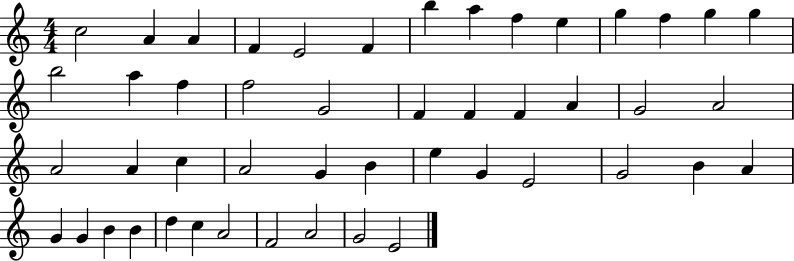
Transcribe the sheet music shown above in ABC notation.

X:1
T:
M:4/4
L:1/8
K:C
c4 A2 A2 | F2 E4 F2 | b2 a2 f2 e2 | g2 f2 g2 g2 |
b4 a2 f2 | f4 G4 | F2 F2 F2 A2 | G4 A4 |
A4 A2 c2 | A4 G2 B2 | e2 G2 E4 | G4 B2 A2 |
G2 G2 B2 B2 | d2 c2 A4 | F4 A4 | G4 E4 |]